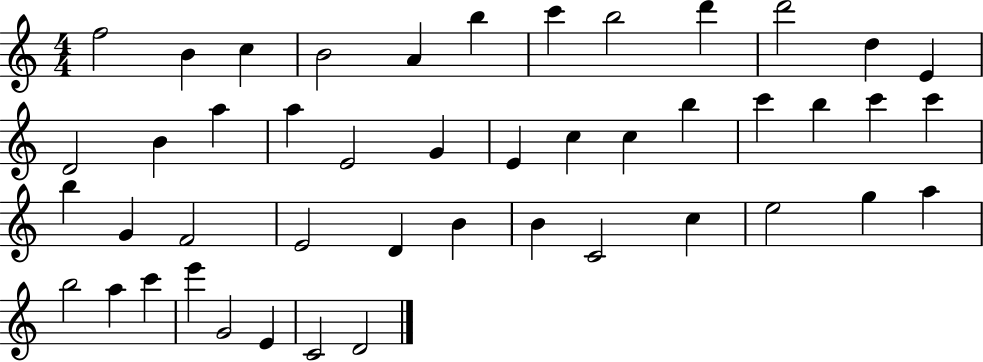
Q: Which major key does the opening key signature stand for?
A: C major